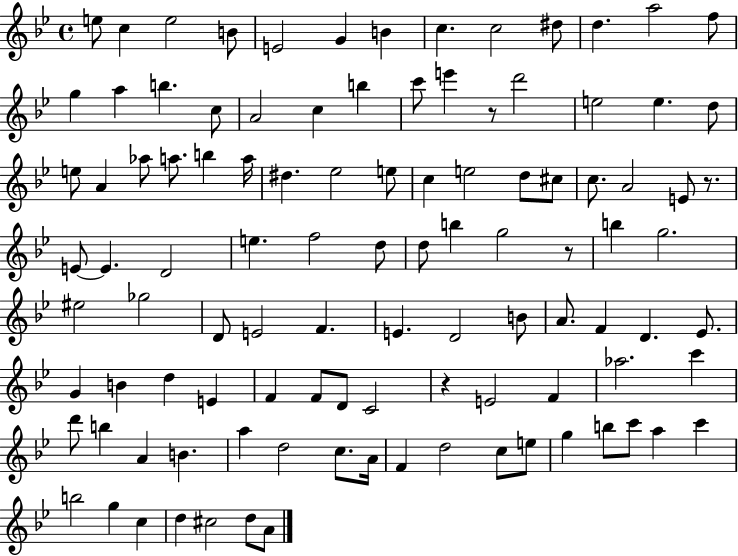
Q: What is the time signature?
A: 4/4